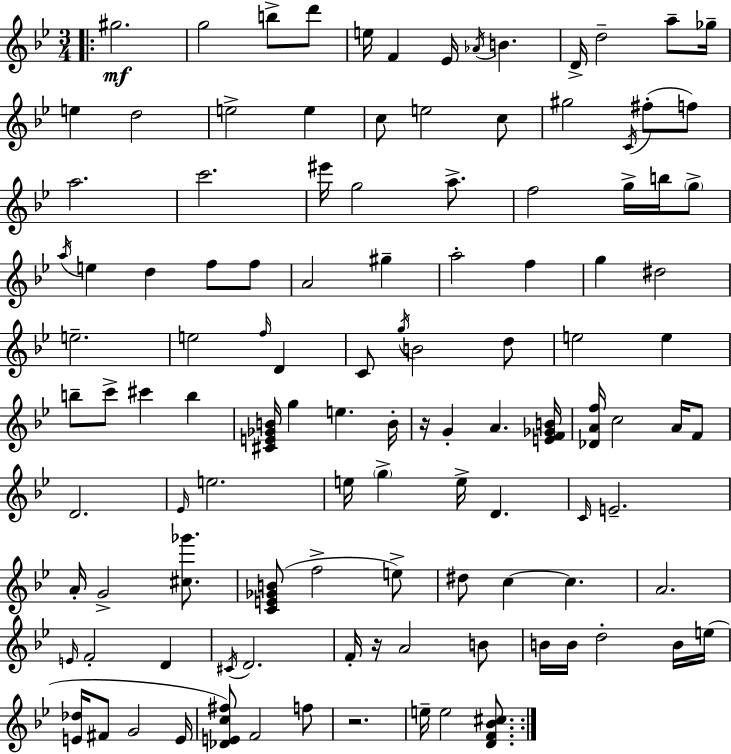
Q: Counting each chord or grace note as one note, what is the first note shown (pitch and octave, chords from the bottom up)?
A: G#5